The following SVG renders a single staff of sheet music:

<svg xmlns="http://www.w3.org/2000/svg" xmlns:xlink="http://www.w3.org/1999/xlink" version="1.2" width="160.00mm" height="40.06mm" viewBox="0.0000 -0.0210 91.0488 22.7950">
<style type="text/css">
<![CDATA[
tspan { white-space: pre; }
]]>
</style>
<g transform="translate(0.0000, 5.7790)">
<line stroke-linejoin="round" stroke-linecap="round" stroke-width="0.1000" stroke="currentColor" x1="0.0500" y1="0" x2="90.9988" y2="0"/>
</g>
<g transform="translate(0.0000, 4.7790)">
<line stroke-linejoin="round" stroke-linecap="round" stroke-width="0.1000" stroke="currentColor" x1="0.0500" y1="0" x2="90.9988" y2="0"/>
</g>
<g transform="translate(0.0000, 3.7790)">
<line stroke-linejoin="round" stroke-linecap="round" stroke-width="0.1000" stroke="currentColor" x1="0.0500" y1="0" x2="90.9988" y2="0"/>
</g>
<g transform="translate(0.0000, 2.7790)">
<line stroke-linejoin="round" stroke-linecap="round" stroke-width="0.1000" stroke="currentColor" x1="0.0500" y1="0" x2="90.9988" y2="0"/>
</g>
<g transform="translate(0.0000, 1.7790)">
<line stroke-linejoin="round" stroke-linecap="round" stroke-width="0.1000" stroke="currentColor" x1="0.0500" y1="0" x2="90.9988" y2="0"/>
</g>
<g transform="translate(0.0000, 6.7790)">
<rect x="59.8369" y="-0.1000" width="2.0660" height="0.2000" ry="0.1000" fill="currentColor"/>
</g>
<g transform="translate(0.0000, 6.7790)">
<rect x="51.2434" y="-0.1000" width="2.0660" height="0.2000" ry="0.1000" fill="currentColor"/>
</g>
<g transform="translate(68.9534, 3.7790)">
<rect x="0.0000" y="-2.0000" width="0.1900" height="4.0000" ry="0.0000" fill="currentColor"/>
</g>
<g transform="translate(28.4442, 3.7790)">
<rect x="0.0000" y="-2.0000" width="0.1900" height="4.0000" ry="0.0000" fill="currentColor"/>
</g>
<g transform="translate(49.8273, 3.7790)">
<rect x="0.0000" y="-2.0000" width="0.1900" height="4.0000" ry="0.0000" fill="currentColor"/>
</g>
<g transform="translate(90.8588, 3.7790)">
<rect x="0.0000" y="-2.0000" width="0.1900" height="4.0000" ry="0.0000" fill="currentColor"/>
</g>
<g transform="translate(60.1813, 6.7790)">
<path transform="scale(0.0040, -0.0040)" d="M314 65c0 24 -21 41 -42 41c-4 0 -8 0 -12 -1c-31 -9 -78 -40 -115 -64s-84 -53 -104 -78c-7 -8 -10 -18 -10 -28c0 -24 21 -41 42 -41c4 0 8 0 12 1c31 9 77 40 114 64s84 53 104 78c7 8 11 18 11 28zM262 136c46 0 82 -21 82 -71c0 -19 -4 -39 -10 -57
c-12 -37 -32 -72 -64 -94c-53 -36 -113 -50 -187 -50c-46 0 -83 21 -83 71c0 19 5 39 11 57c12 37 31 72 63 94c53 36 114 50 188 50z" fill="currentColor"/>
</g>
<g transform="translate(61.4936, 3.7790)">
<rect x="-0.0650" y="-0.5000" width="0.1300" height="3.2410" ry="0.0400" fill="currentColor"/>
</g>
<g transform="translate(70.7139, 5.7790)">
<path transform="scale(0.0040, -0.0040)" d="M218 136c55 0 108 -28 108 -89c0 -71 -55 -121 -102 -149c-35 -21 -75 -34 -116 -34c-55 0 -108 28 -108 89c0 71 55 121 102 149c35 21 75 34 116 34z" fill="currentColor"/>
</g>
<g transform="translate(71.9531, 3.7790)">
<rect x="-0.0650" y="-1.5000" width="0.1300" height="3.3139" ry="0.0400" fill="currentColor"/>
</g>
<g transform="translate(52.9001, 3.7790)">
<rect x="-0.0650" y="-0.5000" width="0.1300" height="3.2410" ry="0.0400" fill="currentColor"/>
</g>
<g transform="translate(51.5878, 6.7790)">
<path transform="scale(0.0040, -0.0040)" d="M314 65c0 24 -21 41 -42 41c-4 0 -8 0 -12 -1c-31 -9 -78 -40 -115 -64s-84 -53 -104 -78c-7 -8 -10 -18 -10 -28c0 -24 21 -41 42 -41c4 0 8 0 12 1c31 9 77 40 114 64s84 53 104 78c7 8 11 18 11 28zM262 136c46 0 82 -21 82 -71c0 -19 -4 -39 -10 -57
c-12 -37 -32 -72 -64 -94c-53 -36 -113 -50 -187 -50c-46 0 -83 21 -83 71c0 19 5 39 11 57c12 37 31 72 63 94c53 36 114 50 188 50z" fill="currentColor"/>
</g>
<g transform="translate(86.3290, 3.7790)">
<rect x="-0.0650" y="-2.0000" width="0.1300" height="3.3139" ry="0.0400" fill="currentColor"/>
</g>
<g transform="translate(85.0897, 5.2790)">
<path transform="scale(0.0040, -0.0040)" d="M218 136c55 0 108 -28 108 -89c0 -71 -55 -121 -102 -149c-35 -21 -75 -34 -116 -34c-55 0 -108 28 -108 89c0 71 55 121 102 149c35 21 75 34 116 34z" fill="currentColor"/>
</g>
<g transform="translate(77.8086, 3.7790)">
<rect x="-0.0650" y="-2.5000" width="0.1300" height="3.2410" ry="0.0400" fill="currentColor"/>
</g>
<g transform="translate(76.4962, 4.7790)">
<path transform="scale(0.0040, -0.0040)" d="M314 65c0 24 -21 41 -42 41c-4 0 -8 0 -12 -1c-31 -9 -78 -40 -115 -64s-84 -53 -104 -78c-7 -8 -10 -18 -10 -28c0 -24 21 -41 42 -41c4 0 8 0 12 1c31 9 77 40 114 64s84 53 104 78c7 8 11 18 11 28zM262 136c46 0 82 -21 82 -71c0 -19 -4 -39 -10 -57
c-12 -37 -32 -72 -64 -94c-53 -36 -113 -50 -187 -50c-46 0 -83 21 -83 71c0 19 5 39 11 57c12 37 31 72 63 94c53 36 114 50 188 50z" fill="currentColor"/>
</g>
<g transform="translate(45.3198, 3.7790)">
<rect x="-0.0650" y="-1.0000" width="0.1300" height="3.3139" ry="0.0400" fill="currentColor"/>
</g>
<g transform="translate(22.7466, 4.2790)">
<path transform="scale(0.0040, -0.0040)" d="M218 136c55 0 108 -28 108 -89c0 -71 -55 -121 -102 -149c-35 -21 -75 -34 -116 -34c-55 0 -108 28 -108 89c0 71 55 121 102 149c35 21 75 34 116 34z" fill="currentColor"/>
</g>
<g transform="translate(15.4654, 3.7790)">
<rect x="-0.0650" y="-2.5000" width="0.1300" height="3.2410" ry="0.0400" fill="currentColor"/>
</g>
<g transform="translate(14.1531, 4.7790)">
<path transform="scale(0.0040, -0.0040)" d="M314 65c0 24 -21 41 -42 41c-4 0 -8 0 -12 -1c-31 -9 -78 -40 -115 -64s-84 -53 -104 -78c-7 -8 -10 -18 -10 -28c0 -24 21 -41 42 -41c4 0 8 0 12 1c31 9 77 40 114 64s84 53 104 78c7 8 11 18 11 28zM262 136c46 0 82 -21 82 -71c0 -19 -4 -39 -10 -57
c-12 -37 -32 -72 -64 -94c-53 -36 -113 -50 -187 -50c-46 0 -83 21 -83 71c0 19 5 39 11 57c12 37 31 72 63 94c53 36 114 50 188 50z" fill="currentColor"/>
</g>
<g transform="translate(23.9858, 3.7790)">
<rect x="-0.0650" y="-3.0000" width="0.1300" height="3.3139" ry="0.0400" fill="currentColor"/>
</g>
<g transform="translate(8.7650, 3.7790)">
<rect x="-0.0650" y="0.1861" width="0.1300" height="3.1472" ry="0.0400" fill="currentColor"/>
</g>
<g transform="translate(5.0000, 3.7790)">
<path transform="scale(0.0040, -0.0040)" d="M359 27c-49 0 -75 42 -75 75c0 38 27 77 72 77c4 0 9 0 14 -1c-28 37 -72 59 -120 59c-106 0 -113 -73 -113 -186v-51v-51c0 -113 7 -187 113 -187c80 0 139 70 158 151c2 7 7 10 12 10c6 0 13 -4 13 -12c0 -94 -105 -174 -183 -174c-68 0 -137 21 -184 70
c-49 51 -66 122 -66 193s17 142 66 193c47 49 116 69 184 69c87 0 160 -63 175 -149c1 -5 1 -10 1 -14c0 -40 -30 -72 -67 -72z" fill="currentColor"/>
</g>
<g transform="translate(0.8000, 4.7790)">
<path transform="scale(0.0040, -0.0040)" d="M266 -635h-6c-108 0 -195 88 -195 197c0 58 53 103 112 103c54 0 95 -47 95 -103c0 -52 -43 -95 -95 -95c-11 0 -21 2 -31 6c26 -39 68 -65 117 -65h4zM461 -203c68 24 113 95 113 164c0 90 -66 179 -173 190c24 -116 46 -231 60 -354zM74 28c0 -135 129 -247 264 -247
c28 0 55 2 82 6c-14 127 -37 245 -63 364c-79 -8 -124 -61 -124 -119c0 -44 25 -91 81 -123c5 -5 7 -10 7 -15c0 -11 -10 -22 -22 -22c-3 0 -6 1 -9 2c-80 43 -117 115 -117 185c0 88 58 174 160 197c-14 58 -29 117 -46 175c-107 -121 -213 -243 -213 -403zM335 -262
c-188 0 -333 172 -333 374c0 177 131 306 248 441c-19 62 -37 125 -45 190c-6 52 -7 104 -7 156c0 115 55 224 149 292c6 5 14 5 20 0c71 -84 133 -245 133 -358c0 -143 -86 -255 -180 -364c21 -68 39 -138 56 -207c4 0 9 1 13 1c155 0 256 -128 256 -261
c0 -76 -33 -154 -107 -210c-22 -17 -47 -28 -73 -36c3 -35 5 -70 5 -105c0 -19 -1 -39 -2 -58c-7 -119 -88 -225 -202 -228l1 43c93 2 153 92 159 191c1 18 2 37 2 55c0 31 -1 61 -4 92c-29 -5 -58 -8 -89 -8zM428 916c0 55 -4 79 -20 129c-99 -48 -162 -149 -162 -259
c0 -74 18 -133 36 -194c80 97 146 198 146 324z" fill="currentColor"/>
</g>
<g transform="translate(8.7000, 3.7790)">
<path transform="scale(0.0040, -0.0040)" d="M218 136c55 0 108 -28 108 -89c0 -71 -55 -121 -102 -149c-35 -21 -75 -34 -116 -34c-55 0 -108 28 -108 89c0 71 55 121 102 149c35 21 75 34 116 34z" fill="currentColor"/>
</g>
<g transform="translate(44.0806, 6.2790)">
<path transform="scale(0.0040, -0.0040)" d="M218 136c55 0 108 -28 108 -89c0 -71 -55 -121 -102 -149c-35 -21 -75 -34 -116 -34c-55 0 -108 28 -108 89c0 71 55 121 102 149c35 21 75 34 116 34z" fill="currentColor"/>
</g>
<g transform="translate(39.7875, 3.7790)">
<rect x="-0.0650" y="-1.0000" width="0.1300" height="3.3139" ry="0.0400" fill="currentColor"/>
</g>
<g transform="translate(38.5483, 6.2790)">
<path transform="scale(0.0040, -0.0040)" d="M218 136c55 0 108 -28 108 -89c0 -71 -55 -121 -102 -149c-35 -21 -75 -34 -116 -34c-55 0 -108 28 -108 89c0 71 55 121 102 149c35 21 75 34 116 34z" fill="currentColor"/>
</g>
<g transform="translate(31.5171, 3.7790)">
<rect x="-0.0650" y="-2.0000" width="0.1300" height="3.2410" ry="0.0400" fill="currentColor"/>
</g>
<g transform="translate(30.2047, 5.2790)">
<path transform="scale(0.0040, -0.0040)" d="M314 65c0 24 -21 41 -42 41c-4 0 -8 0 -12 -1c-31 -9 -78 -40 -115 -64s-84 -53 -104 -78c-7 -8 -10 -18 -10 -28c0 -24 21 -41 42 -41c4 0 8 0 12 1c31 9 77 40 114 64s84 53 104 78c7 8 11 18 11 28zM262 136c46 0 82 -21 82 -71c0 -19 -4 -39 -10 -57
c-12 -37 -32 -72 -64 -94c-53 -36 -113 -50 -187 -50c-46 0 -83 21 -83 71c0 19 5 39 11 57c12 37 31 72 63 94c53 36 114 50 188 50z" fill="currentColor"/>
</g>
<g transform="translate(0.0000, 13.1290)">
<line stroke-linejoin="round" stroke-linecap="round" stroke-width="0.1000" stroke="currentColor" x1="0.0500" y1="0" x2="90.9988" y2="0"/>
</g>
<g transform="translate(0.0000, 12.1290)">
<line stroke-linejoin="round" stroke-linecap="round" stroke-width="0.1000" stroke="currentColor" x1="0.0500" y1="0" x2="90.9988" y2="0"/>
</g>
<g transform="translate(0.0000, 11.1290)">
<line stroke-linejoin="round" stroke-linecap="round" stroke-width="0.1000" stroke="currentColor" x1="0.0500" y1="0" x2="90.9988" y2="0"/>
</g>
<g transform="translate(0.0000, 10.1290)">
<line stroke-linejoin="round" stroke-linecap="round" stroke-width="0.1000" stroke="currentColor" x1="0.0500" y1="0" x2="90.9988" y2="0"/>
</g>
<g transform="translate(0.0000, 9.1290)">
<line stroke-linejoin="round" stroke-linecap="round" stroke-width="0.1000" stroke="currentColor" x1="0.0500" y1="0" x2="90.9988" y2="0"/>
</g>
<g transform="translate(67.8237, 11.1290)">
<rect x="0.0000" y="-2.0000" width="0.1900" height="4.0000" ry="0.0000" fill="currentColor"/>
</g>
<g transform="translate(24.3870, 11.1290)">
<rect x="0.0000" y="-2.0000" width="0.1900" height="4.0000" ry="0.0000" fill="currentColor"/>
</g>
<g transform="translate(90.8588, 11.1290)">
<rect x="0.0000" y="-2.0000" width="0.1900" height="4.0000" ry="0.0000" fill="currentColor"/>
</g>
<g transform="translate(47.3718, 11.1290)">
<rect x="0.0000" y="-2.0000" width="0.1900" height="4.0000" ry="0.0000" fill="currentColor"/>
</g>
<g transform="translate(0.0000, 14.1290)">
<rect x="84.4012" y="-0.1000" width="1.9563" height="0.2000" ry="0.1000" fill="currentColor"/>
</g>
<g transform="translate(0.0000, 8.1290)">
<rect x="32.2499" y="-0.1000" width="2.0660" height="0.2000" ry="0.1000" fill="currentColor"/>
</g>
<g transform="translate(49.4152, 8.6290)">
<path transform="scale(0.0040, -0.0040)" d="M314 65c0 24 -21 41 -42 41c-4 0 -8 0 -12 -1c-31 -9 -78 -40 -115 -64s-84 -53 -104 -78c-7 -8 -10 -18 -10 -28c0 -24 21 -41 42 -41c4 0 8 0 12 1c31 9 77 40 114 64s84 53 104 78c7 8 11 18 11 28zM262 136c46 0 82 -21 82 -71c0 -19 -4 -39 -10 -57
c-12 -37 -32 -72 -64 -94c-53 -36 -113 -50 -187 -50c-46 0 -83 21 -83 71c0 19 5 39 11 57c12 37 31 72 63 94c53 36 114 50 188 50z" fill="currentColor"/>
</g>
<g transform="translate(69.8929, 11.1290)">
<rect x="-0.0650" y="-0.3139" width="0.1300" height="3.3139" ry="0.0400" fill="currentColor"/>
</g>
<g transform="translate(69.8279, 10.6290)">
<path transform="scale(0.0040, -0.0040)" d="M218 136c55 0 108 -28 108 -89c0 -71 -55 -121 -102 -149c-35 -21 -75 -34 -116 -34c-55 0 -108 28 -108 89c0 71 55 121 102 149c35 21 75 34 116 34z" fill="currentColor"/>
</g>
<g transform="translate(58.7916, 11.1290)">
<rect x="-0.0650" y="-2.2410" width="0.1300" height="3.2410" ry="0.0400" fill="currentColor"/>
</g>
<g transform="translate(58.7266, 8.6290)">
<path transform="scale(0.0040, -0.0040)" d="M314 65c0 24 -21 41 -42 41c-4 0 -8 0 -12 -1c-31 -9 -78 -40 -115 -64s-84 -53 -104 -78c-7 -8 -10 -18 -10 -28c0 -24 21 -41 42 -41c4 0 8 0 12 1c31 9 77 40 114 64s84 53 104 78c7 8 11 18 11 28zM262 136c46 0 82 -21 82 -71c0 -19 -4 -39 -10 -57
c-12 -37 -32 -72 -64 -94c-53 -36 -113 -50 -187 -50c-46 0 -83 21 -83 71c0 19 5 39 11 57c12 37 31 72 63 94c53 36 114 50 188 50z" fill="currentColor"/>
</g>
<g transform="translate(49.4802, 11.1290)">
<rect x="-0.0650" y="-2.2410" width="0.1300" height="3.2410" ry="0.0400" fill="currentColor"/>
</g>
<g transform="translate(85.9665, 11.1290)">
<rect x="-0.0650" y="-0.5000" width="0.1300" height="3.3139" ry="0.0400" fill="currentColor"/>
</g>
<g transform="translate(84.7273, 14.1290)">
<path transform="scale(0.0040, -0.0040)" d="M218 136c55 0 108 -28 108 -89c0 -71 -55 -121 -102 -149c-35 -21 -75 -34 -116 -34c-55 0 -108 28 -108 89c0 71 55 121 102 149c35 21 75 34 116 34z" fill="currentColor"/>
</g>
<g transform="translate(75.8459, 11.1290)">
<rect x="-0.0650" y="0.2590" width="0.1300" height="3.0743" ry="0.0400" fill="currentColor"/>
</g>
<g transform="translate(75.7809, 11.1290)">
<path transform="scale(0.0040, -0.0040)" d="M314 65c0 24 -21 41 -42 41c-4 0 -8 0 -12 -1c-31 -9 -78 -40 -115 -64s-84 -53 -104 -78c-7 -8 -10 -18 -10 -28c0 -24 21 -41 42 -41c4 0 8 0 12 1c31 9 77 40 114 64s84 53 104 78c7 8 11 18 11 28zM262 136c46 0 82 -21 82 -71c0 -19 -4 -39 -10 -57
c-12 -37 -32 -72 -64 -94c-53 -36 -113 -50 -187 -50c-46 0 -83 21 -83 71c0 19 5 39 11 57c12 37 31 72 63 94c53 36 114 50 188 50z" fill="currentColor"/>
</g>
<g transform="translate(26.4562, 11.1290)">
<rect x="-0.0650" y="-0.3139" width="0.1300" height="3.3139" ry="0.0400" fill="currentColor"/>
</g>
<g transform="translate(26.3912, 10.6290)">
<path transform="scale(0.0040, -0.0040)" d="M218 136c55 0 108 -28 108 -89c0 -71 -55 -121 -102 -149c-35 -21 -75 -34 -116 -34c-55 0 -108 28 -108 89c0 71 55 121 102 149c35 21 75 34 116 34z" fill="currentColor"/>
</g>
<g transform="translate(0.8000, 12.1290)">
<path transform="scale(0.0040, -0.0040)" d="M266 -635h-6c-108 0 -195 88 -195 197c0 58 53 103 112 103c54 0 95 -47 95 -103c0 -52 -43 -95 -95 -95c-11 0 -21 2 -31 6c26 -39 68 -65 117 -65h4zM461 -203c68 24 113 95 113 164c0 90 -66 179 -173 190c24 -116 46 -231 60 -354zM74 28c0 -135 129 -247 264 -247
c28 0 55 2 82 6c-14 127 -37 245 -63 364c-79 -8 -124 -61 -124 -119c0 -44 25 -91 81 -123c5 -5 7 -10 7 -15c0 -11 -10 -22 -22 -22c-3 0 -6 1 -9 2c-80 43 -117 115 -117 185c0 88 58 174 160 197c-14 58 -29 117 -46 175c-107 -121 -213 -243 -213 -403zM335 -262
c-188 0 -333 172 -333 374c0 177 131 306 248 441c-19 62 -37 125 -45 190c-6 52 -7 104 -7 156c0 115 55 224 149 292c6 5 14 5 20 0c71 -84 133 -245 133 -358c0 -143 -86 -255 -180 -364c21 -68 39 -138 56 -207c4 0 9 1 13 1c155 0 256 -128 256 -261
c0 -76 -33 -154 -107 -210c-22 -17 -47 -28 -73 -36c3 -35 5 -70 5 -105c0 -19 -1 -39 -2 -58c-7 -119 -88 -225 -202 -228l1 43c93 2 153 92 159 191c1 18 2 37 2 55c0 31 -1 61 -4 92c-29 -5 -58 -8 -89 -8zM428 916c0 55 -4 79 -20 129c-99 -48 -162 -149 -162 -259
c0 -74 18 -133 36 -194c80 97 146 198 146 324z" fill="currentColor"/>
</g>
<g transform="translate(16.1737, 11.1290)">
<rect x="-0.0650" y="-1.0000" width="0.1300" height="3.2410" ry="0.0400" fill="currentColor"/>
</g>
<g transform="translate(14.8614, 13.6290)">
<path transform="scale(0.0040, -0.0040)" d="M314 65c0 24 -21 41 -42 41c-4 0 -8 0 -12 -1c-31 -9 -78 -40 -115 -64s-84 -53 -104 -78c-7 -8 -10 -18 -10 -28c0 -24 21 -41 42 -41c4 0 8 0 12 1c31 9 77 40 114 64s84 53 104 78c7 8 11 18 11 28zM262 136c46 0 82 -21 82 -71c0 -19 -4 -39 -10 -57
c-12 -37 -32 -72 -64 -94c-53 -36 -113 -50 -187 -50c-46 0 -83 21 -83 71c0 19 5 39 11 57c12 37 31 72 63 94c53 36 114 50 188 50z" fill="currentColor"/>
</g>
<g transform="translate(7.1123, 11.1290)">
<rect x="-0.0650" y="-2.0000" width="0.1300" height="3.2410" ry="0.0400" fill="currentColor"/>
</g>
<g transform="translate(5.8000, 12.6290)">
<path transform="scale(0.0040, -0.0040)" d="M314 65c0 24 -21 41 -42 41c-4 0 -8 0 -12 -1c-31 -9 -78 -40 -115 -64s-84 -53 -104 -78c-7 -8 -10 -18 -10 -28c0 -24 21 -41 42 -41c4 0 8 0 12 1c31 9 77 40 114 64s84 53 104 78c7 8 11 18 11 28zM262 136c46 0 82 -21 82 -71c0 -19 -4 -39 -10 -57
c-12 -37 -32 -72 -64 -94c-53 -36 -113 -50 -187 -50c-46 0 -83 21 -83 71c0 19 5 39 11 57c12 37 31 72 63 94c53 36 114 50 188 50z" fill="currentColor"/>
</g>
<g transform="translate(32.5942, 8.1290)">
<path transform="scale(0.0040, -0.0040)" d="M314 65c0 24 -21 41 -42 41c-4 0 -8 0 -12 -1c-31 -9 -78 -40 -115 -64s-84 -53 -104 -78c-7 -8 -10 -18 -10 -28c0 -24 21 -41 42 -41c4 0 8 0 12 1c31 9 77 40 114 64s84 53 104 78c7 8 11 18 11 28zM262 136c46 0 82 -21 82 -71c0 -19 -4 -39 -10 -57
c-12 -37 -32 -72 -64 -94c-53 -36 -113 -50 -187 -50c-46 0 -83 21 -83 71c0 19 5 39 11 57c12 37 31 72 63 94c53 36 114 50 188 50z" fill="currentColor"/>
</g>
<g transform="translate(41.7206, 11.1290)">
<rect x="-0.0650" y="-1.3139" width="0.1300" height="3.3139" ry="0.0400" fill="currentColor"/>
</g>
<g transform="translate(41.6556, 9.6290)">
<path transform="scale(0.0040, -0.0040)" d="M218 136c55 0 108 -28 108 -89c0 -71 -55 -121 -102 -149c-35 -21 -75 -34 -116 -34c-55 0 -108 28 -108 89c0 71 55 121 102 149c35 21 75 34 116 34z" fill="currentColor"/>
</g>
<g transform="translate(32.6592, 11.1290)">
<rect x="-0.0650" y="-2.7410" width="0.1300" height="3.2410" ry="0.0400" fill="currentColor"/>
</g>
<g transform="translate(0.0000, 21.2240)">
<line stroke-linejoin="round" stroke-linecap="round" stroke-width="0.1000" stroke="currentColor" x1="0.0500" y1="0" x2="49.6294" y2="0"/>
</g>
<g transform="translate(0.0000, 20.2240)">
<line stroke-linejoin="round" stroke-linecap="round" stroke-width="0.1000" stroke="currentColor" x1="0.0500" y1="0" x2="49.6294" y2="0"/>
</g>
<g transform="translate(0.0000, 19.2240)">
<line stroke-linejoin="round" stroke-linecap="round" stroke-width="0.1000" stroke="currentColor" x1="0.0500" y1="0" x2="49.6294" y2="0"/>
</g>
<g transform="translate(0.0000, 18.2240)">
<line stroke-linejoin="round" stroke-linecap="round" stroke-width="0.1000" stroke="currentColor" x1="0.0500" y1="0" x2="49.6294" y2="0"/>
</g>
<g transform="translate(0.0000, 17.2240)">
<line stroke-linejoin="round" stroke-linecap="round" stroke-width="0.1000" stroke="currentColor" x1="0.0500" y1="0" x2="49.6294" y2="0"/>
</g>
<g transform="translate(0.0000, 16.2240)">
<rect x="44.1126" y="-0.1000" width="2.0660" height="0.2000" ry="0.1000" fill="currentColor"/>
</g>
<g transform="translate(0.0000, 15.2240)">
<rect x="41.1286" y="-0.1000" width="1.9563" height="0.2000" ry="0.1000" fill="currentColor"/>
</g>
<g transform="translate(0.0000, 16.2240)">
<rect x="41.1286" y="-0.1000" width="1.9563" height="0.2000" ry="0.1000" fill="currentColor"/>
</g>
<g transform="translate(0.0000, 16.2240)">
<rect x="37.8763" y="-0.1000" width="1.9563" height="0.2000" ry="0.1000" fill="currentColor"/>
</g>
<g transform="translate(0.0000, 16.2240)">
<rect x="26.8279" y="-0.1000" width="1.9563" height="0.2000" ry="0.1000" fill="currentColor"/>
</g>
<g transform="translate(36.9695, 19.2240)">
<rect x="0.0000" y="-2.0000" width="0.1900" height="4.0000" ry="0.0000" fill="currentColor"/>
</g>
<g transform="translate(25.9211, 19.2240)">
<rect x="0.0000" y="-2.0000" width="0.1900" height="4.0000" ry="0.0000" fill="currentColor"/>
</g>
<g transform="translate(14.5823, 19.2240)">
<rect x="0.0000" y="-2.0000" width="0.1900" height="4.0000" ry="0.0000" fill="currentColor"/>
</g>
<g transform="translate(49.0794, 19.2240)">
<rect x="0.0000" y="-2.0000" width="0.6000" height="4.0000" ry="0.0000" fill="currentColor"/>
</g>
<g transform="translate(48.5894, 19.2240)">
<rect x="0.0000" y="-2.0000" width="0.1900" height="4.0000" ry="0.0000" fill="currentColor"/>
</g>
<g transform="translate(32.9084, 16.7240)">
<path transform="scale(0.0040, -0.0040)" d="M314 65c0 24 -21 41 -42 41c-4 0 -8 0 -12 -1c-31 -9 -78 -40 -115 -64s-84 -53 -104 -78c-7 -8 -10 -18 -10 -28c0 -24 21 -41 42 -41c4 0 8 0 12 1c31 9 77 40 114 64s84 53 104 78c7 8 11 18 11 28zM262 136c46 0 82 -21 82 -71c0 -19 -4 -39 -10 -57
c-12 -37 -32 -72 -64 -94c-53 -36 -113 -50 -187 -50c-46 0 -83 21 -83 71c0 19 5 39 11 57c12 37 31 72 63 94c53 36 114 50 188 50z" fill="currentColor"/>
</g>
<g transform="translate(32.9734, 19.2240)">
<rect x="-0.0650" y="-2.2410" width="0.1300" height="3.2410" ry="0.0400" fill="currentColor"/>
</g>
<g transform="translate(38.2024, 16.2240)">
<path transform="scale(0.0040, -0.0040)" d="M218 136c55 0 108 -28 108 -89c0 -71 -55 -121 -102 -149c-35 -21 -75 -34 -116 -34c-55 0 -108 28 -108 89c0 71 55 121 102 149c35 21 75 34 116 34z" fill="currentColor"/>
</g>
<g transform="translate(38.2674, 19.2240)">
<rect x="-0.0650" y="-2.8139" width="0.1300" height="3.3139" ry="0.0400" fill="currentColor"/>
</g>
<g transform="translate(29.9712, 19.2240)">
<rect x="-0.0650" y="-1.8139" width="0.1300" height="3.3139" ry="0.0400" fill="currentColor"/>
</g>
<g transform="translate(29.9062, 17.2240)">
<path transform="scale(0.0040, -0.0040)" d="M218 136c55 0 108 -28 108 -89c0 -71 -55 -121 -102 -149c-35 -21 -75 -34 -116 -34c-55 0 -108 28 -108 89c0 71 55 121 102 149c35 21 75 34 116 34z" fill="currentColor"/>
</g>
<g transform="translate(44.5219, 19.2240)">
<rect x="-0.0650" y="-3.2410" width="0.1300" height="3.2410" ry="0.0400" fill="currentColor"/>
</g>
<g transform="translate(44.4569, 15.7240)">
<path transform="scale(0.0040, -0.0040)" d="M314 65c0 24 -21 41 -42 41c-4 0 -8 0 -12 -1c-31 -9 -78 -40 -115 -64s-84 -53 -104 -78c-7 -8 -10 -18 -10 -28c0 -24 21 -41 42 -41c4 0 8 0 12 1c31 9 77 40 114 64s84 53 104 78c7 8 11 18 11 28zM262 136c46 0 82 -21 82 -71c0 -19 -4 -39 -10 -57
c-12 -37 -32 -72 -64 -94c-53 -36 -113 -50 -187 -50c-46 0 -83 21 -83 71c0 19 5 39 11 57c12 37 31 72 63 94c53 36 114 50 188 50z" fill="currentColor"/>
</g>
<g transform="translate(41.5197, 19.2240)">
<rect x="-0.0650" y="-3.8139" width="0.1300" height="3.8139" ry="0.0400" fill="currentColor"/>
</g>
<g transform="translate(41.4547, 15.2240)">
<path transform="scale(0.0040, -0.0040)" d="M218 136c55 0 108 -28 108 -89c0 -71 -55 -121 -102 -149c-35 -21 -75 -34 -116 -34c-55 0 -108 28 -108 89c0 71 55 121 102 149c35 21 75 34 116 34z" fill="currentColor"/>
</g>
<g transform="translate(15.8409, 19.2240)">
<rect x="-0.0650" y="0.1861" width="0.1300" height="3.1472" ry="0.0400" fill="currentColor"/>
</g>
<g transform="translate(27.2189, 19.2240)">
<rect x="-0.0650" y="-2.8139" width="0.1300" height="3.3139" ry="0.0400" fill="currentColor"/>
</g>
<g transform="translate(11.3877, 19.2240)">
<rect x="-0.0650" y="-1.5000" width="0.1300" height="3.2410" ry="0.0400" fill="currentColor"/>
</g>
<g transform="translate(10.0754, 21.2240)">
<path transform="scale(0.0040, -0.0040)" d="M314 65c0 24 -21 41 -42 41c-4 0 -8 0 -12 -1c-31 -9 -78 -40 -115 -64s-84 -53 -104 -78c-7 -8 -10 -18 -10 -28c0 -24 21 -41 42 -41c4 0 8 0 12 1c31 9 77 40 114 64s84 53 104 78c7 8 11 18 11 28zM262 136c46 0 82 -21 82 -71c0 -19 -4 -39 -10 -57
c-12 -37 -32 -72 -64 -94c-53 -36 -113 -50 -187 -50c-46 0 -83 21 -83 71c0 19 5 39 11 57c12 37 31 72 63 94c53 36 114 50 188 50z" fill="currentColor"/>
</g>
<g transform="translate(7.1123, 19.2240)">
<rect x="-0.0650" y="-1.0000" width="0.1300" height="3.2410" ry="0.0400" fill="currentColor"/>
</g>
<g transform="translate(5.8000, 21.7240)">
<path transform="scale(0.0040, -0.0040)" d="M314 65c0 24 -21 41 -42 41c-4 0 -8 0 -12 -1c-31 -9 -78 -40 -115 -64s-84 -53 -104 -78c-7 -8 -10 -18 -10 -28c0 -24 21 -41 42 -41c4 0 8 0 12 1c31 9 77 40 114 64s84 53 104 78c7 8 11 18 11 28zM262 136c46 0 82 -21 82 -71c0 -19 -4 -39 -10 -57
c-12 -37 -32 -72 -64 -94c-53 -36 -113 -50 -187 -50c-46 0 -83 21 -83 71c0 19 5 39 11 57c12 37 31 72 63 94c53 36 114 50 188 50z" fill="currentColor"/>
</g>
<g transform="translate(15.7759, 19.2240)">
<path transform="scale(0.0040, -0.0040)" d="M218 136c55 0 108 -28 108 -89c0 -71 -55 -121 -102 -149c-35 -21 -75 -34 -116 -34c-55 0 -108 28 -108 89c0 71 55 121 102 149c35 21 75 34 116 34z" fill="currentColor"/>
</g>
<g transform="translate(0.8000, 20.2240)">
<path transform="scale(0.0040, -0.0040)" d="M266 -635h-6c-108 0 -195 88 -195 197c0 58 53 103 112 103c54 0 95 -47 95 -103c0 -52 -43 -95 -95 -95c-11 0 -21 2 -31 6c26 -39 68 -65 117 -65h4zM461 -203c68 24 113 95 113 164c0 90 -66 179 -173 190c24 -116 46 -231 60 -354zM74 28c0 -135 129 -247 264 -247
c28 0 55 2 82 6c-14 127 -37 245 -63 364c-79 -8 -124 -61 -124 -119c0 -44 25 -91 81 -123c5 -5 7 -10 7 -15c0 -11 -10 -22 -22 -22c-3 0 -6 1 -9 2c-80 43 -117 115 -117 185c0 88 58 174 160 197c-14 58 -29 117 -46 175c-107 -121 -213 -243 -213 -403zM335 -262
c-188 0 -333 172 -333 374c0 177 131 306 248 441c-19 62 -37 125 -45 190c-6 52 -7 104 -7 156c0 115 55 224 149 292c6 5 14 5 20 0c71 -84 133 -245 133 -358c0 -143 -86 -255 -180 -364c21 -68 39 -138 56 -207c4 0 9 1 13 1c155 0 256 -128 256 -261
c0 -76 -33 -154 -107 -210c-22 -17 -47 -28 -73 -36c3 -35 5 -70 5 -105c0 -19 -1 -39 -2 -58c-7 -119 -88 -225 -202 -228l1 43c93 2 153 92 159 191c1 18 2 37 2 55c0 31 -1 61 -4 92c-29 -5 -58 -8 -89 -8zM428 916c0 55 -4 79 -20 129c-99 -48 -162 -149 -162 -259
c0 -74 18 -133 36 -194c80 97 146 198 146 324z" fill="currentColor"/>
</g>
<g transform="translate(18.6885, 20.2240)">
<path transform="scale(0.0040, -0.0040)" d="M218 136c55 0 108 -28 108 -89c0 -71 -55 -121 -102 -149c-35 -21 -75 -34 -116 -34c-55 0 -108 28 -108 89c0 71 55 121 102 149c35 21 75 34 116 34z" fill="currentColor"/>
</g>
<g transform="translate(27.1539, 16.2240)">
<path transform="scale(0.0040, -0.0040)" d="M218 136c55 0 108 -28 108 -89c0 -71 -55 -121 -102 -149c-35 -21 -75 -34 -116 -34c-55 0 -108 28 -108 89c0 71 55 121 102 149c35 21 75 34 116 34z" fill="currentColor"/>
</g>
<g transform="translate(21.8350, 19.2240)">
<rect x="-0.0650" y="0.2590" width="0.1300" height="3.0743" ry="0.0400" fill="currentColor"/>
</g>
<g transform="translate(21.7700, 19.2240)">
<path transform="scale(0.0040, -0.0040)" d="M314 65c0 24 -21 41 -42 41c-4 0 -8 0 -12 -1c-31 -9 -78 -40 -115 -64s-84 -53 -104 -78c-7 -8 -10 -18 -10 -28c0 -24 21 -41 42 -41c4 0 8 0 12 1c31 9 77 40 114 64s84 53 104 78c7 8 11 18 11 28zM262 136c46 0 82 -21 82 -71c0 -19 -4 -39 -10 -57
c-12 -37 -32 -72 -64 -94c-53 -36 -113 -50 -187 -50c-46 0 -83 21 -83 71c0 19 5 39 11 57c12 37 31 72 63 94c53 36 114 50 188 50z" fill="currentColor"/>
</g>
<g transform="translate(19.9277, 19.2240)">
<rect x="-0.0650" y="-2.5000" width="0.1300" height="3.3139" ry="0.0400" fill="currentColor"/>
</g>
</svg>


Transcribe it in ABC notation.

X:1
T:
M:C
L:1/8
K:C
B2 G4 A2 | F4 D2 D2 | C4 C4 | E2 G4 F2 |
F4 D4 | c2 a4 e2 | g4 g4 | c2 B4 C2 |
D4 E4 | B2 G2 B4 | a2 f2 g4 | a2 c'2 b4 |]